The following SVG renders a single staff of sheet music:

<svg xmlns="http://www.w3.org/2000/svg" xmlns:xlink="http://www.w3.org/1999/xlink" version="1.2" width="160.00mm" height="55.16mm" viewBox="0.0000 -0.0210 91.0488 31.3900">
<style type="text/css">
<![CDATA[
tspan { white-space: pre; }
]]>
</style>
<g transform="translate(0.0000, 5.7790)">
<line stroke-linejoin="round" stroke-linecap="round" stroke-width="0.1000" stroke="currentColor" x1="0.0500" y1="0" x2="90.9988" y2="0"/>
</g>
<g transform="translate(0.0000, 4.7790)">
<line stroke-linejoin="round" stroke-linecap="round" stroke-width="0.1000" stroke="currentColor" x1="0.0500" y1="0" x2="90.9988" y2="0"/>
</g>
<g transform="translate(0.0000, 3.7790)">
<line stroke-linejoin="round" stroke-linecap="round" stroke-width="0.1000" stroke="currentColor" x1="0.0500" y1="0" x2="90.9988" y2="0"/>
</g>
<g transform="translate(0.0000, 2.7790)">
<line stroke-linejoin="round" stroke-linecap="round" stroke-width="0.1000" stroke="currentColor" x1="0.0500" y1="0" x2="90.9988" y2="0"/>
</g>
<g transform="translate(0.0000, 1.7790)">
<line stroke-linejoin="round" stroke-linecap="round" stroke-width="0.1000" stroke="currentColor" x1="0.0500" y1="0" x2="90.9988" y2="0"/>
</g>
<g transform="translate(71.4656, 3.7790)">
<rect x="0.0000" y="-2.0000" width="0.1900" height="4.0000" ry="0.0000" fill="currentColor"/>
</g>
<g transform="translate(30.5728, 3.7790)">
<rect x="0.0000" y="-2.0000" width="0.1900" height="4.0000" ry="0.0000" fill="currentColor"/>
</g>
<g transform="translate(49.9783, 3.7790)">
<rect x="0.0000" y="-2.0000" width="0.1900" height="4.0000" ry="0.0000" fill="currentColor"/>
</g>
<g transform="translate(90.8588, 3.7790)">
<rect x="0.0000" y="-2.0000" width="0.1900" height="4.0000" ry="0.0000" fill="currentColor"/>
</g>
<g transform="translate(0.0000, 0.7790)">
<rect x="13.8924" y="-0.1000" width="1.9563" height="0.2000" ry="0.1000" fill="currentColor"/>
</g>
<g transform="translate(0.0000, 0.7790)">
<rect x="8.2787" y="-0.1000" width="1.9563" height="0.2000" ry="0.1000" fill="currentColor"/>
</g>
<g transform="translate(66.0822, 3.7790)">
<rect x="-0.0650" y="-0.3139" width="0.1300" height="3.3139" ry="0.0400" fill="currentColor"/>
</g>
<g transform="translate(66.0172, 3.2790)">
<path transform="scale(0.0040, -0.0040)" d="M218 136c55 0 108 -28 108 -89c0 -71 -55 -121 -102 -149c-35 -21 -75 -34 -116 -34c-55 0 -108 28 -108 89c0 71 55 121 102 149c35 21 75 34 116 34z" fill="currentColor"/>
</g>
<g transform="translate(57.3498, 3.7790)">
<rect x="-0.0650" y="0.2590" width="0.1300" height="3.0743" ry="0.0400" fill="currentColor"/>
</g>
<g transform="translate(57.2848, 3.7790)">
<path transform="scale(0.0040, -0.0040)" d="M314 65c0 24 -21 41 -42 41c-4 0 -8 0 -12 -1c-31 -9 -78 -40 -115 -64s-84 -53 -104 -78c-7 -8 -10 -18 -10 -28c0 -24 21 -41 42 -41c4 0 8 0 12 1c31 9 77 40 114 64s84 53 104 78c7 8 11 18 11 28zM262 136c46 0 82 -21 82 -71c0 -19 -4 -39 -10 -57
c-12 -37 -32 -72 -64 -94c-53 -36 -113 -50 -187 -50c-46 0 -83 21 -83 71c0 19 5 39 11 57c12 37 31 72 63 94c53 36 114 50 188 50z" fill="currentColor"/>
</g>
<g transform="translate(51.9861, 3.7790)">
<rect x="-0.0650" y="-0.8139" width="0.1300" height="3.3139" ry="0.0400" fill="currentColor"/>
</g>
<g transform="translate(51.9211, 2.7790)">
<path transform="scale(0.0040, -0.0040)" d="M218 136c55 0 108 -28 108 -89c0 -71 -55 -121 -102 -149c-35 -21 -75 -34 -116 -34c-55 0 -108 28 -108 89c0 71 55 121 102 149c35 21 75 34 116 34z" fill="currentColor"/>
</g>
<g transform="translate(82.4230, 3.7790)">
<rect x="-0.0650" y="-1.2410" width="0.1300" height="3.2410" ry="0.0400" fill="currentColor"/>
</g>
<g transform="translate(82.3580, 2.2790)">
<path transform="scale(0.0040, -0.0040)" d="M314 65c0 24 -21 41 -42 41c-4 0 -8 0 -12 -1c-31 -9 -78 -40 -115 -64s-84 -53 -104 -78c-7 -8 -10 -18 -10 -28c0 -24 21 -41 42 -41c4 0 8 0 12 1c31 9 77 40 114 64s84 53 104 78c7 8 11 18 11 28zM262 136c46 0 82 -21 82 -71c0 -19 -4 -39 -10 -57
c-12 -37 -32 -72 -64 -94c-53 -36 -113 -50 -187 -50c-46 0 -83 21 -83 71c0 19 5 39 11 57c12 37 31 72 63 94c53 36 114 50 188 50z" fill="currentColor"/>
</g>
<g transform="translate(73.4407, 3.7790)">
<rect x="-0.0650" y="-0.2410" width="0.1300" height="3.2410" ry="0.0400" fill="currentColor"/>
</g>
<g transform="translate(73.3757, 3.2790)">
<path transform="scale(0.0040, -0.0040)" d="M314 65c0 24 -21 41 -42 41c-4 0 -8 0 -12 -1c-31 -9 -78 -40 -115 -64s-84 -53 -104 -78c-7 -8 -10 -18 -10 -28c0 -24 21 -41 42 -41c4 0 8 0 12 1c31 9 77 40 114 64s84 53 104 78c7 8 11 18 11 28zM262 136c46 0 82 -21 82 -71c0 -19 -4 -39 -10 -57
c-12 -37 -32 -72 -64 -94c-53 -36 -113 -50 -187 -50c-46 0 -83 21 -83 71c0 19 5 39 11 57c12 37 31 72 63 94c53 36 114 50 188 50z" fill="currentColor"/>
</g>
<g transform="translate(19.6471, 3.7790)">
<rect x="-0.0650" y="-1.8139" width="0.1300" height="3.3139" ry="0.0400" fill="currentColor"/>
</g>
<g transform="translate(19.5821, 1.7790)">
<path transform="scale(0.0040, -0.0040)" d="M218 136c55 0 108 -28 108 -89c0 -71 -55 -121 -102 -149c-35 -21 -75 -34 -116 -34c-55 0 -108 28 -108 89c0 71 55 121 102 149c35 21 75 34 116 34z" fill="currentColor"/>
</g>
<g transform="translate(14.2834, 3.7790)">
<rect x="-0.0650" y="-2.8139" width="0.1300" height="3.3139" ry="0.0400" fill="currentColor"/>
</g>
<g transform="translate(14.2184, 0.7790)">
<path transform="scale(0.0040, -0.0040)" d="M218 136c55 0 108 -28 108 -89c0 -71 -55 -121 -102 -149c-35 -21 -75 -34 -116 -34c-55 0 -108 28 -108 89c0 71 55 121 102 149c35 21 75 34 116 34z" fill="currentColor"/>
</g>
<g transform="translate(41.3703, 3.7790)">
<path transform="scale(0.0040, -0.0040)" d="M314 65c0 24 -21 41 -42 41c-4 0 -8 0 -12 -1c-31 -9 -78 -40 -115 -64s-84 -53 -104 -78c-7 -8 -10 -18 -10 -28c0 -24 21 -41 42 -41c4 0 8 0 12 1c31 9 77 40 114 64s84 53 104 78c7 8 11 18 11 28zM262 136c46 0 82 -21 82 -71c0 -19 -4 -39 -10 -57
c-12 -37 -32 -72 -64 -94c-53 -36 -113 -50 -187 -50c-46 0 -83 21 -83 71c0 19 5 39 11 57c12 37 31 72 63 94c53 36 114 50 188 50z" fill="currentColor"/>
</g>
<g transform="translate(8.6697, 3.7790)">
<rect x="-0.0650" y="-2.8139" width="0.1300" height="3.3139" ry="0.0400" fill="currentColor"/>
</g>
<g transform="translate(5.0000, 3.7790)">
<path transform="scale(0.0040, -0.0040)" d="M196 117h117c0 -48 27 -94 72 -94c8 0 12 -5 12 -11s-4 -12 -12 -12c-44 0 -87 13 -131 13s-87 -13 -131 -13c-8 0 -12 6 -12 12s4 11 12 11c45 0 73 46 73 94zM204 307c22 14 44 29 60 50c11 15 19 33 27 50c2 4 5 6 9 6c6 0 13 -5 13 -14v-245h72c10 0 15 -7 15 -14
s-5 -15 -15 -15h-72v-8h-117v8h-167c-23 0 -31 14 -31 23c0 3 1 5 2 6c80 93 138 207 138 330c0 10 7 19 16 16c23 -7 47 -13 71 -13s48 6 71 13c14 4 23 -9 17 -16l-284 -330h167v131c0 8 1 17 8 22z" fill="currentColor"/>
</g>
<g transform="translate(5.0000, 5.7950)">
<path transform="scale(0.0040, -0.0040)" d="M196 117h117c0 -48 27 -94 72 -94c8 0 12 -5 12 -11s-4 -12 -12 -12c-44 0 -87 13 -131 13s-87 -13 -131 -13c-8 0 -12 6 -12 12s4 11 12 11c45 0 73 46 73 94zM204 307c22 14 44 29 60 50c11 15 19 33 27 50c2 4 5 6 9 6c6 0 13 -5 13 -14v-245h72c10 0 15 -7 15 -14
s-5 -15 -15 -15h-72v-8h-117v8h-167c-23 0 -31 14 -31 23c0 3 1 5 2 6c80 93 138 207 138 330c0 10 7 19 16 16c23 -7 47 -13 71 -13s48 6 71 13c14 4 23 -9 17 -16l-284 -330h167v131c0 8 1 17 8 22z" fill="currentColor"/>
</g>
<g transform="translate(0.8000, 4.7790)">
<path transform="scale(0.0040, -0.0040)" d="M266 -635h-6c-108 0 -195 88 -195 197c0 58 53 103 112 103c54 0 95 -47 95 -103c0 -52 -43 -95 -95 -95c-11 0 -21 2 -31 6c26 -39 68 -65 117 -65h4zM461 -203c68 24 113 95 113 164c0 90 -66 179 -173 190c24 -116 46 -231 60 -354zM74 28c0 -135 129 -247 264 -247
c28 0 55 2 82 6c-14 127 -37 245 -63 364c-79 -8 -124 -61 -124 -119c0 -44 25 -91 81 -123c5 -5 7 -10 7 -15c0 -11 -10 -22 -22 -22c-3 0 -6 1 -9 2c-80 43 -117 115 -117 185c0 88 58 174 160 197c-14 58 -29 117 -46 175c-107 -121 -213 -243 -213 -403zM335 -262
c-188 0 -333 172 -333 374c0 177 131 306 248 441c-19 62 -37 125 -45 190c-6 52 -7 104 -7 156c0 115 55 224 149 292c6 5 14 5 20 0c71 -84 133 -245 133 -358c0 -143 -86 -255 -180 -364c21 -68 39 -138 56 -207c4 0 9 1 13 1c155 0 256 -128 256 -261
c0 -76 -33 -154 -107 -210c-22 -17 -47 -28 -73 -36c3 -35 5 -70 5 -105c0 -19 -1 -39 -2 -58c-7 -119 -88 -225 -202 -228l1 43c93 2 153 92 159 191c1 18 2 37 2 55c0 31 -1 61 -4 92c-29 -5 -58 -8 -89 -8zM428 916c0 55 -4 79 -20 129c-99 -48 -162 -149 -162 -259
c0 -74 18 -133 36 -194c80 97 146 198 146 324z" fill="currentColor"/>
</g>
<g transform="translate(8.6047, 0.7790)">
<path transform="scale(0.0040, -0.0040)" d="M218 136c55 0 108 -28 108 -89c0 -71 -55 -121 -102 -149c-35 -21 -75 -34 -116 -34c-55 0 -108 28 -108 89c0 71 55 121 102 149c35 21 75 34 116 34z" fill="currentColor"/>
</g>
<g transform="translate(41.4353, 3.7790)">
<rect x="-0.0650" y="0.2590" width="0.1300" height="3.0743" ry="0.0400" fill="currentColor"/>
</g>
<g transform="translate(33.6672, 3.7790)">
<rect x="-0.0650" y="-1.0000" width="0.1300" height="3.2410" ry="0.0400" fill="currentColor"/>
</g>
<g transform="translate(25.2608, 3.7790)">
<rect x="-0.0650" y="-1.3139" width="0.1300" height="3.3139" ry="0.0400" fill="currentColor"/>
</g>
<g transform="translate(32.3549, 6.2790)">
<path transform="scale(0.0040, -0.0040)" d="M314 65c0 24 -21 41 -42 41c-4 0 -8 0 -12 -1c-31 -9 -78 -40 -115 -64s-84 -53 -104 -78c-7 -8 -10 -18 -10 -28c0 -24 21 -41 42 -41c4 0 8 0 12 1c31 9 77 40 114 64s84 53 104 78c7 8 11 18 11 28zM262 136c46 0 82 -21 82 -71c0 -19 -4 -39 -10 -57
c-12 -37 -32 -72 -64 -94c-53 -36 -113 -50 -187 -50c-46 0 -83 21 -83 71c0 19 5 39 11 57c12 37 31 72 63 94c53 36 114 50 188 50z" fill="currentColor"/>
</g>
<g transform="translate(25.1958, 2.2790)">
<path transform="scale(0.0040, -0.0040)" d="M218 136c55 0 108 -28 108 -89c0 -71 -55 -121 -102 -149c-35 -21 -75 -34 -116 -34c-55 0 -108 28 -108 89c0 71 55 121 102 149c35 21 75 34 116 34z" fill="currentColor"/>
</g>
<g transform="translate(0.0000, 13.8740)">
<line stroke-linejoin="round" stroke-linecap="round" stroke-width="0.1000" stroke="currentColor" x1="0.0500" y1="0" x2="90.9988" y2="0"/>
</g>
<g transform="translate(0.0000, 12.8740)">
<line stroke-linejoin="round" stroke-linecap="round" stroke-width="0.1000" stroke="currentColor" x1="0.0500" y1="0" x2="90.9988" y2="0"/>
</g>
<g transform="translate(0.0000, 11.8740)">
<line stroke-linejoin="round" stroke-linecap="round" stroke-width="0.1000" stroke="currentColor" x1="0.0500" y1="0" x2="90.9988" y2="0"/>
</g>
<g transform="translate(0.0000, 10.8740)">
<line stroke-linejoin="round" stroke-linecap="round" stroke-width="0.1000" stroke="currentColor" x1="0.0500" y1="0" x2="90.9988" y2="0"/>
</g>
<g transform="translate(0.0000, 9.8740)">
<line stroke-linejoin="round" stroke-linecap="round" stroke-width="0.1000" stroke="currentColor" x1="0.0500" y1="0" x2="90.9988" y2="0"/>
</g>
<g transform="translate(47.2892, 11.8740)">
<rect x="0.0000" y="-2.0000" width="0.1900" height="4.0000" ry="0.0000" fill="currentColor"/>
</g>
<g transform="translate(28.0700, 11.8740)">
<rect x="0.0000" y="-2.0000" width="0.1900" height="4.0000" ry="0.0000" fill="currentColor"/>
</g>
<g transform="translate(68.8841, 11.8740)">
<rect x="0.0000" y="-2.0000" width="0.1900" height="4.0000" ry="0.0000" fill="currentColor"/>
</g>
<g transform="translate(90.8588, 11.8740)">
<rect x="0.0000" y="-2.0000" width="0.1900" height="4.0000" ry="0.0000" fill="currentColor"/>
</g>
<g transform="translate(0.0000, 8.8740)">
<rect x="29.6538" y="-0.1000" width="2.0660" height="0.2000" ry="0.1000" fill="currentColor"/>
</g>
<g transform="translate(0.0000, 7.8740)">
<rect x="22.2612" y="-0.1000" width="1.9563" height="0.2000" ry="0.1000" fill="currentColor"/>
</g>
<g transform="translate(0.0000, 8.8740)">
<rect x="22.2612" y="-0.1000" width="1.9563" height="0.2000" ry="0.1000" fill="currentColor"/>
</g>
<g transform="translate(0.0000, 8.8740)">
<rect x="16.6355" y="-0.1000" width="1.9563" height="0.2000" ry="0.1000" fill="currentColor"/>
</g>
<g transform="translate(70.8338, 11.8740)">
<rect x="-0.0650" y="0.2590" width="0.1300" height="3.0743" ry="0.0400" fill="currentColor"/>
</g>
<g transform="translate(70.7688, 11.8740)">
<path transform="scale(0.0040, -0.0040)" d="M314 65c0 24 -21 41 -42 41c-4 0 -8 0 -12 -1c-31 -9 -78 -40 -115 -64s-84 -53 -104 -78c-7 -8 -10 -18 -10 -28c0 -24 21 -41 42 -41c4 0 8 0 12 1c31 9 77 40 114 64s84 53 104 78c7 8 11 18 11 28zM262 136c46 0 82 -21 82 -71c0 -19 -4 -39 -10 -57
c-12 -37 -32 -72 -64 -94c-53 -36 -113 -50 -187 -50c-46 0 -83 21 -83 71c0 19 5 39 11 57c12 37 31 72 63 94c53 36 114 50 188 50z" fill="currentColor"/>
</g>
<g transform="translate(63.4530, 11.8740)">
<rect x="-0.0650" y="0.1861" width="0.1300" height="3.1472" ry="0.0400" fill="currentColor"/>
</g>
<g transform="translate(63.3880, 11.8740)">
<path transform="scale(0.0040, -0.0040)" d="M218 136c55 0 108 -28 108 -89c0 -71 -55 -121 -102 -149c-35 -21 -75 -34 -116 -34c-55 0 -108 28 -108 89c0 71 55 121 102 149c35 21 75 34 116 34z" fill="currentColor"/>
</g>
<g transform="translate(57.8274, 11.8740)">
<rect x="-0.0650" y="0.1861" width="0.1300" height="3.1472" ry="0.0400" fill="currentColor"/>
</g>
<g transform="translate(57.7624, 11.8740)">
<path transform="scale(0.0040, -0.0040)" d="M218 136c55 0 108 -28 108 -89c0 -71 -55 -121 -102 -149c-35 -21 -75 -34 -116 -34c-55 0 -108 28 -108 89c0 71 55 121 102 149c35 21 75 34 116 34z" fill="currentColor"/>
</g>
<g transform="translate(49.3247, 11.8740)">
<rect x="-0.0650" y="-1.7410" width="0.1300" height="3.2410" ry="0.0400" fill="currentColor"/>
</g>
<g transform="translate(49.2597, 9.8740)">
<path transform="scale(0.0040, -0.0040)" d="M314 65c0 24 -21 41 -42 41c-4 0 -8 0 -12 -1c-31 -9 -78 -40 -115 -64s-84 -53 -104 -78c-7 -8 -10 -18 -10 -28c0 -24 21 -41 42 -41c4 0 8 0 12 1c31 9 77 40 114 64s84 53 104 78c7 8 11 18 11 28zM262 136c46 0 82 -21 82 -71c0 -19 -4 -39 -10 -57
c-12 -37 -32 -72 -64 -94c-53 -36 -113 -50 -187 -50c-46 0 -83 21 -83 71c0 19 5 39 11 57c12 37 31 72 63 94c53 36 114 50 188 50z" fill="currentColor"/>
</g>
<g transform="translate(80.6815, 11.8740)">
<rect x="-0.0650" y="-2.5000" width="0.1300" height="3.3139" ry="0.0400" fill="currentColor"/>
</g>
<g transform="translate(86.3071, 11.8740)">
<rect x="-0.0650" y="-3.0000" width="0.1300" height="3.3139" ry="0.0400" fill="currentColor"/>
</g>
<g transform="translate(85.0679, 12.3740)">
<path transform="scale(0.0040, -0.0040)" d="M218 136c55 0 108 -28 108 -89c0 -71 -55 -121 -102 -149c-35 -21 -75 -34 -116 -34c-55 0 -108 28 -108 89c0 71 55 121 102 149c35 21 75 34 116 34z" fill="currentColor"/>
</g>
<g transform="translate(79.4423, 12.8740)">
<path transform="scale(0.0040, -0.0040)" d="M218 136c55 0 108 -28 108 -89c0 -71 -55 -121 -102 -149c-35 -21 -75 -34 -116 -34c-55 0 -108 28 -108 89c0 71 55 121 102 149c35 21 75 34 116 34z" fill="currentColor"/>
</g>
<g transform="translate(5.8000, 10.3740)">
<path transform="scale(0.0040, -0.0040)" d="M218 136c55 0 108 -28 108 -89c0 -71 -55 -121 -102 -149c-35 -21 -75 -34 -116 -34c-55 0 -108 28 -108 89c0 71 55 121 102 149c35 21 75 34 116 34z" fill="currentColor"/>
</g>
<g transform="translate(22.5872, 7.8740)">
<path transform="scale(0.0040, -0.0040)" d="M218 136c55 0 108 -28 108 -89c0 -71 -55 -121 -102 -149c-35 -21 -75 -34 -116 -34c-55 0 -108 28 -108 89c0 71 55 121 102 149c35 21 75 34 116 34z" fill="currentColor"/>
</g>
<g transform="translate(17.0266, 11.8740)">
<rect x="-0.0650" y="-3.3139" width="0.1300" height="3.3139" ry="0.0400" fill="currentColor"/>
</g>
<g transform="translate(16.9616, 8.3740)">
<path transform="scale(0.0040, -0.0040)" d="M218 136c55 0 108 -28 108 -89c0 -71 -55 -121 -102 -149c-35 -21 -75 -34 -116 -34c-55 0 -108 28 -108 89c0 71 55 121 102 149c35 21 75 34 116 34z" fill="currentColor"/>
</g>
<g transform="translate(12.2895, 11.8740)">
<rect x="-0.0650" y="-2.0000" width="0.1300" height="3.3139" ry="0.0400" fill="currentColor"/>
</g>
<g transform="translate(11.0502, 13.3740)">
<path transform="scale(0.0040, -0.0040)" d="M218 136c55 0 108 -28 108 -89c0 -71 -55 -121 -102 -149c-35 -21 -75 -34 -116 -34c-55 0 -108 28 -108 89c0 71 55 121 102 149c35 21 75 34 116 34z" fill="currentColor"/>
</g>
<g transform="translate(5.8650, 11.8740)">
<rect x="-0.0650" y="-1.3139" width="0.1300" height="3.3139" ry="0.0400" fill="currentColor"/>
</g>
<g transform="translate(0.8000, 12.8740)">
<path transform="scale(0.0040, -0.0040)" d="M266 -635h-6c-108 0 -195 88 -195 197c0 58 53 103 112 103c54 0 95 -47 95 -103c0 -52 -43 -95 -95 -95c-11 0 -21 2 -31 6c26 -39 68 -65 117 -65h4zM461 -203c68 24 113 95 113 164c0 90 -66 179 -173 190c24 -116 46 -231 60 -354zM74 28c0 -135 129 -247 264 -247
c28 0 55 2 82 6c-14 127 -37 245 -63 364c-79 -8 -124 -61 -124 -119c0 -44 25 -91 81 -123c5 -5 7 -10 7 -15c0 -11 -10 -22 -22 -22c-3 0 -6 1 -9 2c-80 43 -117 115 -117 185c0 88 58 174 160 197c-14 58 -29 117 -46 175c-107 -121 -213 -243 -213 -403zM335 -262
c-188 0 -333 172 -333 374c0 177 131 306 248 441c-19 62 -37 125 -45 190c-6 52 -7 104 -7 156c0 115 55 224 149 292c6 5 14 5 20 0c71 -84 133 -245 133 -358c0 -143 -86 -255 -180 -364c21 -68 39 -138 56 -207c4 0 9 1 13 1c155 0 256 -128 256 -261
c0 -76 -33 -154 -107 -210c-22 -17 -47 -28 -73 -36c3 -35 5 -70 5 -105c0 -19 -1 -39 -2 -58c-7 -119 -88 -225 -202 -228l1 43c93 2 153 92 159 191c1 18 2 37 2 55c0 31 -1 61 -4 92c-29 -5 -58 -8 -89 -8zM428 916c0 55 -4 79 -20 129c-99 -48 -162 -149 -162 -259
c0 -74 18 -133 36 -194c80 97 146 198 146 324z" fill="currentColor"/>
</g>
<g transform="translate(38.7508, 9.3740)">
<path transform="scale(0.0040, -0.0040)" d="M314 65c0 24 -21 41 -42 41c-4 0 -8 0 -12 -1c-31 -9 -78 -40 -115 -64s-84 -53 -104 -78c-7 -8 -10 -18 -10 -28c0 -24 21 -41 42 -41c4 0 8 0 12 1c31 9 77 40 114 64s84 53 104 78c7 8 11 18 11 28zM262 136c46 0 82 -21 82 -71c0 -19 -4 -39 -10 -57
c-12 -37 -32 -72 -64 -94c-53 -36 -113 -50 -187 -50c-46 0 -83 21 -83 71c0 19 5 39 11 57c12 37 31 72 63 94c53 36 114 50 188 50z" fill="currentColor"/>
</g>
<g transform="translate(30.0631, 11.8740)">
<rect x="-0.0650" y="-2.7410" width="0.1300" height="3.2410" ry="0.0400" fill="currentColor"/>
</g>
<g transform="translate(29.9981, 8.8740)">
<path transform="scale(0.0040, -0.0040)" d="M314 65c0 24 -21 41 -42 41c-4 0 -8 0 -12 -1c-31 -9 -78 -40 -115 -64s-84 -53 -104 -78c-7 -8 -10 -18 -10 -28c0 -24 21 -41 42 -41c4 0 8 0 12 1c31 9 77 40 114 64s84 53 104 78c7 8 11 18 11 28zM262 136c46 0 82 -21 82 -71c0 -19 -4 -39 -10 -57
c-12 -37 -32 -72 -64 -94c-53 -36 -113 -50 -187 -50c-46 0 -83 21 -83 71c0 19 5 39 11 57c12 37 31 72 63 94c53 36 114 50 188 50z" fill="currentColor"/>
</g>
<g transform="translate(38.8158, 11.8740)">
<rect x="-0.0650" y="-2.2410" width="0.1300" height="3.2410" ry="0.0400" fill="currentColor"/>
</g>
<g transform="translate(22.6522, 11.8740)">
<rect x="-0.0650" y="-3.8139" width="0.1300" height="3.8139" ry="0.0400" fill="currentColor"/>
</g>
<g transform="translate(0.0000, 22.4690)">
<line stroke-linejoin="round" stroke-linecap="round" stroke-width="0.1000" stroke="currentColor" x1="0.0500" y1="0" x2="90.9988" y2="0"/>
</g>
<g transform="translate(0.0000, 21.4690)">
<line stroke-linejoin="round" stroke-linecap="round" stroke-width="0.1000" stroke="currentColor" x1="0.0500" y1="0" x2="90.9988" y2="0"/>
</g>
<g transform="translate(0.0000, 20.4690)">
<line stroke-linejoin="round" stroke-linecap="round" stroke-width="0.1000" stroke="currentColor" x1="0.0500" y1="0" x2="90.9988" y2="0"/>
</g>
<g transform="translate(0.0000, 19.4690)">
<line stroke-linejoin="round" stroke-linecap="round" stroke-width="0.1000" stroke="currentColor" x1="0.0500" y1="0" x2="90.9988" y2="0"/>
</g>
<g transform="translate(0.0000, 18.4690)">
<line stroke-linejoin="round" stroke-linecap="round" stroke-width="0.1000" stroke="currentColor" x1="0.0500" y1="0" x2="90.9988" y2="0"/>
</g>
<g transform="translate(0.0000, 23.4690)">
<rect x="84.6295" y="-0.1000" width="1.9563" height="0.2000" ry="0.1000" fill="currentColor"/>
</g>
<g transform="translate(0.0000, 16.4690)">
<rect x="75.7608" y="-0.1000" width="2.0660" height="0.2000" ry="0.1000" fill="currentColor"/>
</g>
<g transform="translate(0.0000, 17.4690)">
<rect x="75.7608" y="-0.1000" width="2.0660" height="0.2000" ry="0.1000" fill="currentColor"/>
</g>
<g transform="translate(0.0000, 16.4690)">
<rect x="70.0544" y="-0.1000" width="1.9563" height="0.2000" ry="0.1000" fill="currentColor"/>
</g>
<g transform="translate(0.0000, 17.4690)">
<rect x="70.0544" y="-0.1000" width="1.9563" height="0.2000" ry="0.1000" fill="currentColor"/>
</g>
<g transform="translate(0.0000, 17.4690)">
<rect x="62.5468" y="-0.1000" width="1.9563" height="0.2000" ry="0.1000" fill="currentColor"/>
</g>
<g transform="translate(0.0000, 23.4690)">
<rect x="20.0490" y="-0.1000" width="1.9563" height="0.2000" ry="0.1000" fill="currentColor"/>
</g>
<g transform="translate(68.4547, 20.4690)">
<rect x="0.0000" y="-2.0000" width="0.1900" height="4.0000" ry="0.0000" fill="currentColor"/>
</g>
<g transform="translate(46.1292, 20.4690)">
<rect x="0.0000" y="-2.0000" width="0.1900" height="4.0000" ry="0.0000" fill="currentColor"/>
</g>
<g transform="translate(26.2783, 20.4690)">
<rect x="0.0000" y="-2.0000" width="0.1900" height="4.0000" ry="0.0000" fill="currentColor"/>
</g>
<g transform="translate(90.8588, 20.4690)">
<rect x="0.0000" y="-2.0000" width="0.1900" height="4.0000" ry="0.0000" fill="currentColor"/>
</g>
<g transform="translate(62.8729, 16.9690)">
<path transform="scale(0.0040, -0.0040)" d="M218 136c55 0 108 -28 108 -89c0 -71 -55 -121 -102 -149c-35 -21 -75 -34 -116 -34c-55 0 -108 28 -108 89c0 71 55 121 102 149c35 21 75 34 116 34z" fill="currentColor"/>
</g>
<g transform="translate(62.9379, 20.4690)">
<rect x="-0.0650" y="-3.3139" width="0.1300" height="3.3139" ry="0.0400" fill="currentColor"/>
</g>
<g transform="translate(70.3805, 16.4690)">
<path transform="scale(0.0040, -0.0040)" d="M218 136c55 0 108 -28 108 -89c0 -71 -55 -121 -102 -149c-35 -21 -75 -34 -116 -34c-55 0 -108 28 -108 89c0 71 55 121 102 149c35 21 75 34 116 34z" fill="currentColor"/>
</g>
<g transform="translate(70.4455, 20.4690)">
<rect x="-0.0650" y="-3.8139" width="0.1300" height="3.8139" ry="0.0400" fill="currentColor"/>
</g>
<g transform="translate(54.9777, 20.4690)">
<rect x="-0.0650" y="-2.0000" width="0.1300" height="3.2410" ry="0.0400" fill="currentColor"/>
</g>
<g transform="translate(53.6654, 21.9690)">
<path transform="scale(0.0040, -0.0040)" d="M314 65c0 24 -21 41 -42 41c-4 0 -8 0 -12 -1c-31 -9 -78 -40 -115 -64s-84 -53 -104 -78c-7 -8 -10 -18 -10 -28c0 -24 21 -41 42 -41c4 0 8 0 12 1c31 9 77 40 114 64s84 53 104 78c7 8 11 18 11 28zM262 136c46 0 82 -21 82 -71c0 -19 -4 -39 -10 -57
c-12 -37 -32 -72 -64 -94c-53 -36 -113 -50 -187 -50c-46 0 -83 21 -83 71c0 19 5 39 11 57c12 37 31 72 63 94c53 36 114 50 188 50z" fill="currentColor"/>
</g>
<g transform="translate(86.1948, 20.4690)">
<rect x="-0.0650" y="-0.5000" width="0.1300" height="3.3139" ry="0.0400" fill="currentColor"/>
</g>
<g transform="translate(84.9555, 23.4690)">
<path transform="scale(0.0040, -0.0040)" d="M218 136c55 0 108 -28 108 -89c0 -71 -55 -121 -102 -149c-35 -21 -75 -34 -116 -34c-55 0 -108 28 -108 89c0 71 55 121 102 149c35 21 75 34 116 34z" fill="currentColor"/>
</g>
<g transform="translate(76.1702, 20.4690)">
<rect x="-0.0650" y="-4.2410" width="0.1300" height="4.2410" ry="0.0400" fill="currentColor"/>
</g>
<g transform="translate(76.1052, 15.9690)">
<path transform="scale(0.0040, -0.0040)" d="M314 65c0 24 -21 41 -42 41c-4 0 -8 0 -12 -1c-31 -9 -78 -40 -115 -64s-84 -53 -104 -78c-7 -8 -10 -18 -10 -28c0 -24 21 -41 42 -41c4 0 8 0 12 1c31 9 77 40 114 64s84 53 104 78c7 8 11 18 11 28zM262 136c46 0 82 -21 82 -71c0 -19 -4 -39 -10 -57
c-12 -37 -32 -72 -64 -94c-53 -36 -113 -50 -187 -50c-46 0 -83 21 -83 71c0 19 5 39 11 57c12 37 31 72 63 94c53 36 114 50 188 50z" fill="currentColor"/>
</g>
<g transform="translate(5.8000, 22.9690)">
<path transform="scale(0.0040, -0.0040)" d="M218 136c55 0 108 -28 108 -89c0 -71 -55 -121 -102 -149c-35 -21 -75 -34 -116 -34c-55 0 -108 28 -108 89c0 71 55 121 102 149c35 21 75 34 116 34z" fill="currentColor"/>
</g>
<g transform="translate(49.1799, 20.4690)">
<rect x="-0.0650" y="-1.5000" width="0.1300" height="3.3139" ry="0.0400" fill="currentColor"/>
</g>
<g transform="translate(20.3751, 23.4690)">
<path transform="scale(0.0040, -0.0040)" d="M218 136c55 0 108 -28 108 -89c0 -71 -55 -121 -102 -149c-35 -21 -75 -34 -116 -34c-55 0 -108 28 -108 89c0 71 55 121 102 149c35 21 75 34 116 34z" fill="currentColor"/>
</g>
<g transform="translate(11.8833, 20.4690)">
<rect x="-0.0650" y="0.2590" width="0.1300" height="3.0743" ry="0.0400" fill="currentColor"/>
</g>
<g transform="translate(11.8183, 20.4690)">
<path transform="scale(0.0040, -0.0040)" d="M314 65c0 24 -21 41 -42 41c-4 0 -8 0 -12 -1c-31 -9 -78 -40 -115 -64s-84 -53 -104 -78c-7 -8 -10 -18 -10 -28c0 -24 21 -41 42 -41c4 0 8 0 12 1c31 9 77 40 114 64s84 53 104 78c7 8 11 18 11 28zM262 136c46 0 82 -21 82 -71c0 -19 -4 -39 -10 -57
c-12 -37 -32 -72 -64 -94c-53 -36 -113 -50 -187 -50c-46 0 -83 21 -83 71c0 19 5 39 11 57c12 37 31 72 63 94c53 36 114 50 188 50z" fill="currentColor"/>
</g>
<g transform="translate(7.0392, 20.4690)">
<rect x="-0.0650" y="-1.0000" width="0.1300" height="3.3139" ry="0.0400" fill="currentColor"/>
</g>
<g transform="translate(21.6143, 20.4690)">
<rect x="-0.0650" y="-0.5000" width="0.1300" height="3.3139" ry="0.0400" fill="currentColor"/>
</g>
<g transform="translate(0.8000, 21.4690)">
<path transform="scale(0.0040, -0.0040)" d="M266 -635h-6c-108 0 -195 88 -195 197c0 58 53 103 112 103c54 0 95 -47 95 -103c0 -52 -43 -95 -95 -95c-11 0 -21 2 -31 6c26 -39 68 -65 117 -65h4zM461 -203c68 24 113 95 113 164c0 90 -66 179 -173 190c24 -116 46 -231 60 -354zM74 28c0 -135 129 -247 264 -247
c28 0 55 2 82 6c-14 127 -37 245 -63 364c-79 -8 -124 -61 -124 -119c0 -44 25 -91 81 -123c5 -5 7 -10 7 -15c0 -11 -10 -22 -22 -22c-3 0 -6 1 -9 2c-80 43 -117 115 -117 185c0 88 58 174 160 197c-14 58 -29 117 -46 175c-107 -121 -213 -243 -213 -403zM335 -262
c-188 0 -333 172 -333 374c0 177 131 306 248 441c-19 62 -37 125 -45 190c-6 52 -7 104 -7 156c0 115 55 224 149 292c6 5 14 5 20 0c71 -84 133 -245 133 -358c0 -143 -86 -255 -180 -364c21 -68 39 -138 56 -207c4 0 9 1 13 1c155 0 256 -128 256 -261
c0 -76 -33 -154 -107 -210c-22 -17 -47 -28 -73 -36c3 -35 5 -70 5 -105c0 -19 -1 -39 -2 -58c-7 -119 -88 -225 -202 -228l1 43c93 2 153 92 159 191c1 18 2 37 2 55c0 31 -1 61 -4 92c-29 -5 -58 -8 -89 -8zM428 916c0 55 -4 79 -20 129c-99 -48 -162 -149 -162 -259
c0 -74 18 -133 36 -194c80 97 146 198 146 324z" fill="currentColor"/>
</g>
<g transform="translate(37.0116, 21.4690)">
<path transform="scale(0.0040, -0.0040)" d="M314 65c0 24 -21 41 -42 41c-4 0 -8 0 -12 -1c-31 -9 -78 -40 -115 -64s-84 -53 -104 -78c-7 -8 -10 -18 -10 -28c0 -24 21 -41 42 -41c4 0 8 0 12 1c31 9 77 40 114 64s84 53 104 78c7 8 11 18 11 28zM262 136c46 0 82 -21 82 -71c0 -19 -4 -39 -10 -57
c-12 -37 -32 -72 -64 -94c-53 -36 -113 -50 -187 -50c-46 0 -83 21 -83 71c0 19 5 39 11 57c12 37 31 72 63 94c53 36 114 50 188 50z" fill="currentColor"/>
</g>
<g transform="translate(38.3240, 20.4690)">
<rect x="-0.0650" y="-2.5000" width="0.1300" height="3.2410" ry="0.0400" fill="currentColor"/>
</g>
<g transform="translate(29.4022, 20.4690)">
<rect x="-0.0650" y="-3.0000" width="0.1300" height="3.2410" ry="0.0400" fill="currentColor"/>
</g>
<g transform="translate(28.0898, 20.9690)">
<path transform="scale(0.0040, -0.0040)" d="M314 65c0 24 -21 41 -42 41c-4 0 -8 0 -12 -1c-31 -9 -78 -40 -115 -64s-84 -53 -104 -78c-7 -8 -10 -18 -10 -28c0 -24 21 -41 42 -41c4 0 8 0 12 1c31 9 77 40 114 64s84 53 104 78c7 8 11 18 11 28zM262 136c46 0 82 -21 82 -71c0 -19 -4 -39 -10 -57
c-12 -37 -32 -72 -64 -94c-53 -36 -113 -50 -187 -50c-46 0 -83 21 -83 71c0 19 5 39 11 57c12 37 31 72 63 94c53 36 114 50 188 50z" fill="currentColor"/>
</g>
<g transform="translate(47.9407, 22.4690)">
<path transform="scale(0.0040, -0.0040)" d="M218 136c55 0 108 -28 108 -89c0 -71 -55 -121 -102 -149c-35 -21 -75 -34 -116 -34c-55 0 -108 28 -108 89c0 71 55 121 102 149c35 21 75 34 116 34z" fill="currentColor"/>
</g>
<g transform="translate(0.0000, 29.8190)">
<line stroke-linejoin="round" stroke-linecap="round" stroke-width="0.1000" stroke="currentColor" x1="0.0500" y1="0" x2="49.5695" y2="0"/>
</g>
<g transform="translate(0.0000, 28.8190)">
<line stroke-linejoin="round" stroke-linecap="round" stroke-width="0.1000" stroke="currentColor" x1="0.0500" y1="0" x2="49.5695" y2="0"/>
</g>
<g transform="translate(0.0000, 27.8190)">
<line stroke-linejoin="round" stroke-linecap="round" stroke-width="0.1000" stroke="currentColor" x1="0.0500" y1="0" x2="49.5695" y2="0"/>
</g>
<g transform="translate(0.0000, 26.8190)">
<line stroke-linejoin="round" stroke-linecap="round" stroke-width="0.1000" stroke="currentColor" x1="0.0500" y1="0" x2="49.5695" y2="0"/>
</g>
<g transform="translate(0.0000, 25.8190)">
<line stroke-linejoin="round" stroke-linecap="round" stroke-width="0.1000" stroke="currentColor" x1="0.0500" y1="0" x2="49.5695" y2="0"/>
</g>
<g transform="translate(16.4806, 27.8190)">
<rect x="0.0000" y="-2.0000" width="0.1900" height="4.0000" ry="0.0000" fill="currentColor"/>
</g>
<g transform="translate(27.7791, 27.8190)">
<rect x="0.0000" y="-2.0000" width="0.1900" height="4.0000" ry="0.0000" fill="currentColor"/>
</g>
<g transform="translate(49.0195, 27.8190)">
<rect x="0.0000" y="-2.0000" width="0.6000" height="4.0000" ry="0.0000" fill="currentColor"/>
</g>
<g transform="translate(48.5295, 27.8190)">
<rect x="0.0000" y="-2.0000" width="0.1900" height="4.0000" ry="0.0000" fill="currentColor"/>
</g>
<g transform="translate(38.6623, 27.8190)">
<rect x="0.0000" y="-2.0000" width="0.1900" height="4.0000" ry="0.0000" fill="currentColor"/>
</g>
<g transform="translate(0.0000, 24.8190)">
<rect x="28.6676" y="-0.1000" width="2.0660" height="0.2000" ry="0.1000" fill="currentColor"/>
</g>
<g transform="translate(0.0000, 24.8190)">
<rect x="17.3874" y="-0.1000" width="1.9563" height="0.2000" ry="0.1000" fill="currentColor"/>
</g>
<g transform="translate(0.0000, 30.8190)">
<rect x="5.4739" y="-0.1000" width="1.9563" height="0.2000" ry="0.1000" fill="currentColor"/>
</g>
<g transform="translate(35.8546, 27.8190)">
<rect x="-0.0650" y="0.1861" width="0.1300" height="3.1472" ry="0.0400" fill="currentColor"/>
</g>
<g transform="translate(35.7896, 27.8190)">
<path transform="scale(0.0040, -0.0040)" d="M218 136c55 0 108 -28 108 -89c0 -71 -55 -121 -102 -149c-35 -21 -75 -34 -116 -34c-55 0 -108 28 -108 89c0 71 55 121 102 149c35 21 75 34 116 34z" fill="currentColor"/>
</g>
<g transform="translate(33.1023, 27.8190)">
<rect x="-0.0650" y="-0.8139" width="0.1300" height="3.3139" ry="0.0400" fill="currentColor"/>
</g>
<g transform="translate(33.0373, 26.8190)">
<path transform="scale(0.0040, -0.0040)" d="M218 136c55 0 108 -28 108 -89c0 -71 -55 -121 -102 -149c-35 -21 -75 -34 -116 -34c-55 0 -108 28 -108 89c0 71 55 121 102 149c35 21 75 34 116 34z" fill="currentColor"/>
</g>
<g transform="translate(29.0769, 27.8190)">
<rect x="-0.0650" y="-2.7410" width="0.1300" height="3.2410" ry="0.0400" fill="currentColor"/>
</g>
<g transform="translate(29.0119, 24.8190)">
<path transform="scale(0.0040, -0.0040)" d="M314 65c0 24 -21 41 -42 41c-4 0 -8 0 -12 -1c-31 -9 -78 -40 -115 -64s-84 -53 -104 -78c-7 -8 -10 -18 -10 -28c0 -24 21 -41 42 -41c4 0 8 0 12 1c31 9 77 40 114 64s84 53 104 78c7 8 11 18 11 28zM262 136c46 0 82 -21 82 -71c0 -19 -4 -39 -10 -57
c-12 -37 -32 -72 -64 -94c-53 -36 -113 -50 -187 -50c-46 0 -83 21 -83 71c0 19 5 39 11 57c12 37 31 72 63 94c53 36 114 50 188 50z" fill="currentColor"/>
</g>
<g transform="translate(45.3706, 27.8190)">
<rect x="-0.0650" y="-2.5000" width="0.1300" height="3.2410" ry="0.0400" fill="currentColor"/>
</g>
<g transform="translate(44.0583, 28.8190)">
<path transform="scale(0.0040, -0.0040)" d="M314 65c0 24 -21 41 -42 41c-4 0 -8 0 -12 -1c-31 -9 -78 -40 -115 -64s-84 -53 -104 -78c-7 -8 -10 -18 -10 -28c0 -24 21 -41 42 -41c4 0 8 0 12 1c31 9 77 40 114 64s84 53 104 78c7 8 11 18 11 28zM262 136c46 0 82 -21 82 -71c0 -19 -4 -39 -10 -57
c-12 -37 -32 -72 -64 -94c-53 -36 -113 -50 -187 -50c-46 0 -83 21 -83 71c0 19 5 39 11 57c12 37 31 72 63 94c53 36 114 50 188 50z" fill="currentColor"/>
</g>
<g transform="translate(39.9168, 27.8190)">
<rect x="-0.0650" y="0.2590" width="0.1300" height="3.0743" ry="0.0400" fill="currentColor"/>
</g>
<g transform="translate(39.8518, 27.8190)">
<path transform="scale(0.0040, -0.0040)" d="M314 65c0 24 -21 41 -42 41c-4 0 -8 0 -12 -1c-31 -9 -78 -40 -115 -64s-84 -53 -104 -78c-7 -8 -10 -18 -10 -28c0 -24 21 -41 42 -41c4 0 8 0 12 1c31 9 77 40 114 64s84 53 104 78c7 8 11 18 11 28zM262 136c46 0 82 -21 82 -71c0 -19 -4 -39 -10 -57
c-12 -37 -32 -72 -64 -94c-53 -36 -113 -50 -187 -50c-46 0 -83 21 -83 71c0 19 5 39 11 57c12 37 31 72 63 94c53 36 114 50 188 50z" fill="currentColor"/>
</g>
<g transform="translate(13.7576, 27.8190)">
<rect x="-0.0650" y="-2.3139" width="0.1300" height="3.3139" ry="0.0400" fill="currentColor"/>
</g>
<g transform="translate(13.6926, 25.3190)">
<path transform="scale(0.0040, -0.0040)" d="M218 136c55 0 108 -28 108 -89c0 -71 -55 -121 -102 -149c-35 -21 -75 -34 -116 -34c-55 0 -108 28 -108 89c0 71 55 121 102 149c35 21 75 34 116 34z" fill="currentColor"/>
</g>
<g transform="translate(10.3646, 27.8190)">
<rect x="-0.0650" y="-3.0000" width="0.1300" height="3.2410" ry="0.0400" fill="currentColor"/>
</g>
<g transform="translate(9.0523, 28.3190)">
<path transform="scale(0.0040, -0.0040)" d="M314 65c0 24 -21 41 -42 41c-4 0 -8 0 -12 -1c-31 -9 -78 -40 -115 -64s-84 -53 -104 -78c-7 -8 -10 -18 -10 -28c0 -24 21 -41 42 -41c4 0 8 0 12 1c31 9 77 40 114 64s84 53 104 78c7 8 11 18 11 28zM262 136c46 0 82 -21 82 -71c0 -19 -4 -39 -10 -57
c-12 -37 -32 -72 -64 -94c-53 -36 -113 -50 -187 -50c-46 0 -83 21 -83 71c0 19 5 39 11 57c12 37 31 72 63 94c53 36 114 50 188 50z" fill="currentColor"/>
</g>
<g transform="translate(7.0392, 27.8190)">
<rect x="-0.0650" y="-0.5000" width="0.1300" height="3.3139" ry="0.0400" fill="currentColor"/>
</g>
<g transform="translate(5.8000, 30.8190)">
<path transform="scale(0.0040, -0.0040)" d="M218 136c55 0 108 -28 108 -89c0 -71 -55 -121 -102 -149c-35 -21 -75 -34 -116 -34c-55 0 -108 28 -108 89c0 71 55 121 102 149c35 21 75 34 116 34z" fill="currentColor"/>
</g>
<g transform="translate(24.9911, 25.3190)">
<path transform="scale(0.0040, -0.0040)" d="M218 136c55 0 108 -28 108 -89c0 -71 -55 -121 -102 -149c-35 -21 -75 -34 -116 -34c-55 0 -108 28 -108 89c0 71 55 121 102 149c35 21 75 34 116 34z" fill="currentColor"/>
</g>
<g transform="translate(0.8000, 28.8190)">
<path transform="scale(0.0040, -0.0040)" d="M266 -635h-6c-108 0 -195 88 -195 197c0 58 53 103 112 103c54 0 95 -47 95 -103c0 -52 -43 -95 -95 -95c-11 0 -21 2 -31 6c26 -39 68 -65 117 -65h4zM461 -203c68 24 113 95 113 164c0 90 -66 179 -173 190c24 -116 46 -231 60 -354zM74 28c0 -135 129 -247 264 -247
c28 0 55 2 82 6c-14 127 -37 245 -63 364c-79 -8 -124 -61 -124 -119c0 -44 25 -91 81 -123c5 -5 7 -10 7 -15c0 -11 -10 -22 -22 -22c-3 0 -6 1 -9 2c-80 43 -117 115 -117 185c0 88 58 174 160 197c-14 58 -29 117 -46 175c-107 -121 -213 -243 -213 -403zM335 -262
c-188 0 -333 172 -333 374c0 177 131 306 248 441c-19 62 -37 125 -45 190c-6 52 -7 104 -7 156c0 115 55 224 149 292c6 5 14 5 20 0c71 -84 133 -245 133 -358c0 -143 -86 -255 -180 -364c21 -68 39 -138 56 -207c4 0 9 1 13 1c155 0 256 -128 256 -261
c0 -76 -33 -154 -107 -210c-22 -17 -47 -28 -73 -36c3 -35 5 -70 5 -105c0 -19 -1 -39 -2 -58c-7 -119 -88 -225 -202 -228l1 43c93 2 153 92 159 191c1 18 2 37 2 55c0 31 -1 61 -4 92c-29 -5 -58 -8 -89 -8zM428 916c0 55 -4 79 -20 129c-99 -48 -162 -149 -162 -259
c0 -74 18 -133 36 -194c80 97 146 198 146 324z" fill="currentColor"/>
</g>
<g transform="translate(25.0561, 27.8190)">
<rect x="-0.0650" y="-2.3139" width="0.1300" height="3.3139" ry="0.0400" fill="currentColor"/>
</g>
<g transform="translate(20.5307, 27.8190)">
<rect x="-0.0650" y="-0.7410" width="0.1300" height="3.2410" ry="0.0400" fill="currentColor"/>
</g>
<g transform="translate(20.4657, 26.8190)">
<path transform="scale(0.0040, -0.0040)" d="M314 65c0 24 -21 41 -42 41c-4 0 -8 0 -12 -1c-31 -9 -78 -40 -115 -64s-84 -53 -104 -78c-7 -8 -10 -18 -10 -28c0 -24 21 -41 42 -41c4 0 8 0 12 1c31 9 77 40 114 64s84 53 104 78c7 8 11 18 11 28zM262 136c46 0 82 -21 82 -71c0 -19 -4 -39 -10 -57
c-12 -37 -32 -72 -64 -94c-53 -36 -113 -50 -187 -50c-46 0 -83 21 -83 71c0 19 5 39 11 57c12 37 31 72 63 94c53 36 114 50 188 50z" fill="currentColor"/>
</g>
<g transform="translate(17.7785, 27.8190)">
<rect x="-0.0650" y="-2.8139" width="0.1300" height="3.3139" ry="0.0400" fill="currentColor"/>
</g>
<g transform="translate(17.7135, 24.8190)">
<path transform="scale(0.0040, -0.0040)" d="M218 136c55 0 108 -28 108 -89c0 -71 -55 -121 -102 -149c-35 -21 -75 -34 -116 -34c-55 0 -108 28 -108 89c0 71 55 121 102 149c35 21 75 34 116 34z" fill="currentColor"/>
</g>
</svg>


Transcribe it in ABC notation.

X:1
T:
M:4/4
L:1/8
K:C
a2 a2 f2 e2 | D4 B4 | d2 B4 c2 | c4 e4 |
e2 F2 b2 c'2 | a4 g4 | f4 B2 B2 | B4 G2 A2 |
D2 B4 C2 | A4 G4 | E2 F4 b2 | c'2 d'4 C2 |
C2 A4 g2 | a2 d4 g2 | a4 d2 B2 | B4 G4 |]